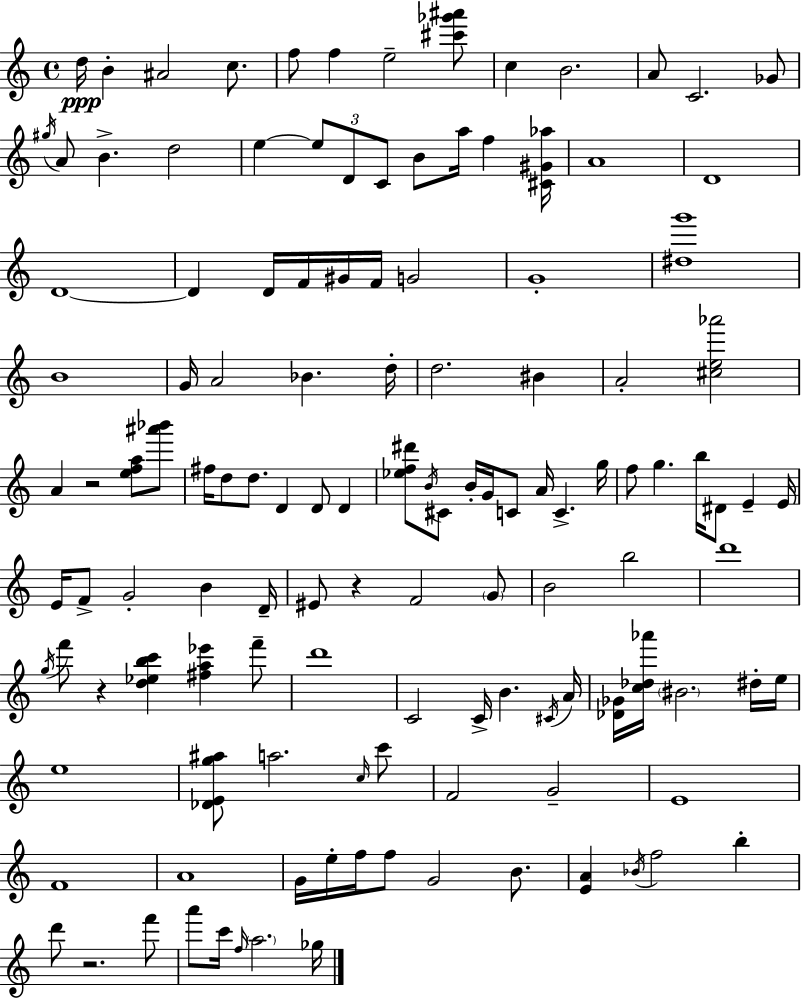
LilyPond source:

{
  \clef treble
  \time 4/4
  \defaultTimeSignature
  \key c \major
  d''16\ppp b'4-. ais'2 c''8. | f''8 f''4 e''2-- <cis''' ges''' ais'''>8 | c''4 b'2. | a'8 c'2. ges'8 | \break \acciaccatura { gis''16 } a'8 b'4.-> d''2 | e''4~ \tuplet 3/2 { e''8 d'8 c'8 } b'8 a''16 f''4 <cis' gis' aes''>16 | a'1 | d'1 | \break d'1~ | d'4 d'16 f'16 gis'16 f'16 g'2 | g'1-. | <dis'' g'''>1 | \break b'1 | g'16 a'2 bes'4. d''16-. | d''2. bis'4 | a'2-. <cis'' e'' aes'''>2 | \break a'4 r2 <e'' f'' a''>8 <ais''' bes'''>8 | fis''16 d''8 d''8. d'4 d'8 d'4 | <ees'' f'' dis'''>8 \acciaccatura { b'16 } cis'8 b'16-. g'16 c'8 a'16 c'4.-> g''16 | f''8 g''4. b''16 dis'8 e'4-- e'16 | \break e'16 f'8-> g'2-. b'4 d'16-- | eis'8 r4 f'2 \parenthesize g'8 | b'2 b''2 | d'''1 | \break \acciaccatura { g''16 } f'''8 r4 <d'' ees'' b'' c'''>4 <fis'' a'' ees'''>4 f'''8-- | d'''1 | c'2 c'16-> b'4. \acciaccatura { cis'16 } a'16 | <des' ges'>16 <c'' des'' aes'''>16 \parenthesize bis'2. dis''16-. e''16 | \break e''1 | <des' e' g'' ais''>8 a''2. \grace { c''16 } c'''8 | f'2 g'2-- | e'1 | \break f'1 | a'1 | g'16 e''16-. f''16 f''8 g'2 b'8. | <e' a'>4 \acciaccatura { bes'16 } f''2 b''4-. | \break d'''8 r2. f'''8 | a'''8 c'''16 \grace { f''16 } \parenthesize a''2. ges''16 | \bar "|."
}